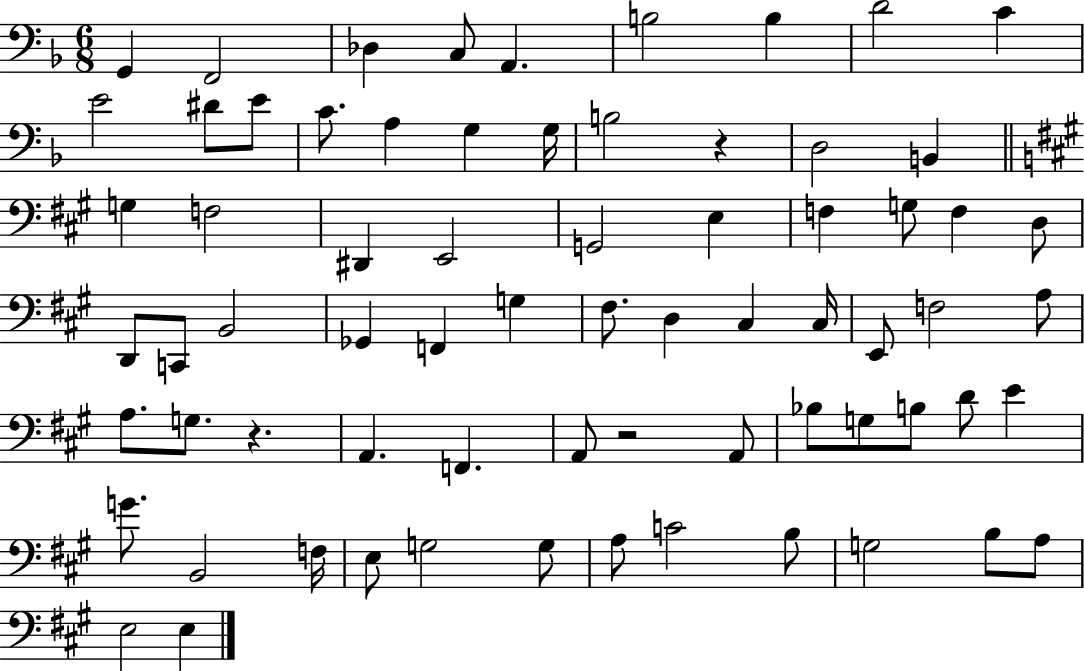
X:1
T:
M:6/8
L:1/8
K:F clef=bass
G,,2 F,,4 | _D,2 C, A,,3 | =B,4 =B,2 | D4 C2 |
E4 ^D E | C3/2 A,2 G,2 G,/2 | =B,4 z2 | D,4 =B,,2 ||
K:A clef=bass
=G,2 =F,4 | ^D,,2 E,,4 | =G,,4 E,2 | =F,2 =G, =F,2 D, |
D,, =C,, B,,4 | _G,,2 =F,,2 =G,2 | F,3/2 D,2 C,2 C,/2 | E,, =F,4 A, |
A,3/2 =G,3/2 z3 | A,,3 =F,,3 | A,, z4 A,, | _B, =G, =B, D E2 |
=G3/2 B,,4 =F,/2 | E, =G,4 =G, | A, =C4 B, | =G,4 B, A, |
E,4 E,2 |]